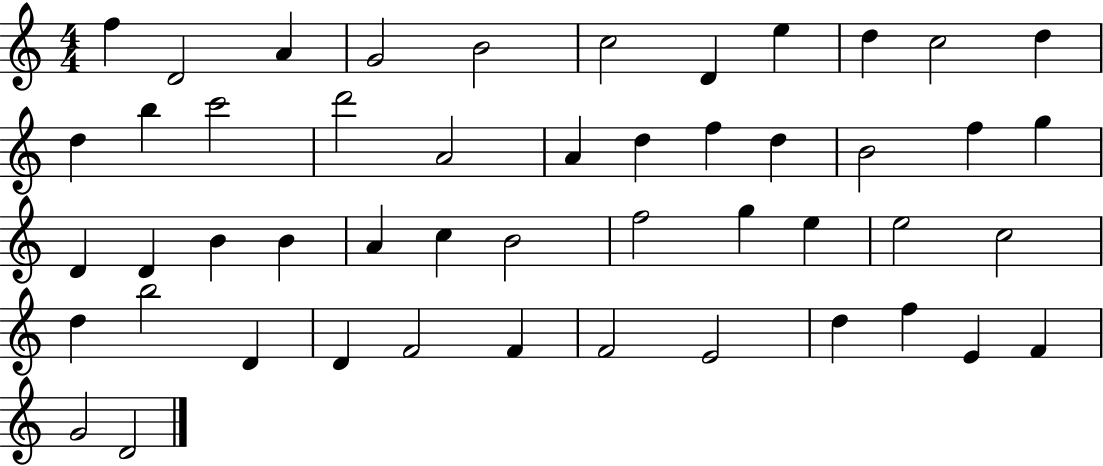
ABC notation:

X:1
T:
M:4/4
L:1/8
K:C
f2 D4 A2 | G4 B4 | c4 D2 e2 | d2 c4 d2 |
d2 b2 c'4 | d'4 A4 | A2 d2 f2 d2 | B4 f2 g2 |
D2 D2 B2 B2 | A2 c2 B4 | f4 g2 e2 | e4 c4 |
d2 b4 D2 | D2 F4 F2 | F4 E4 | d2 f2 E2 F2 |
G4 D4 |]